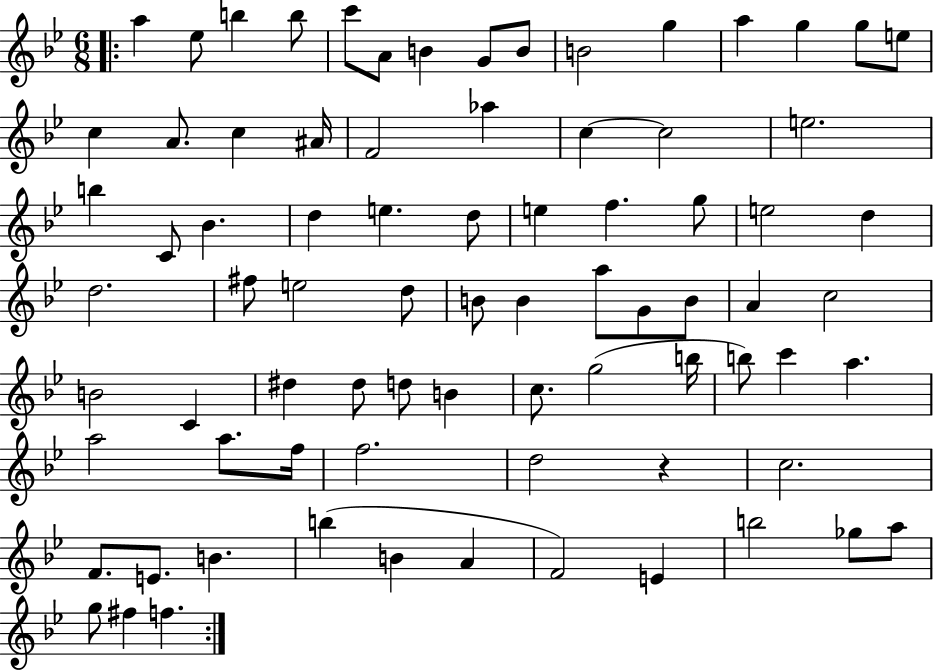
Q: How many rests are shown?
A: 1